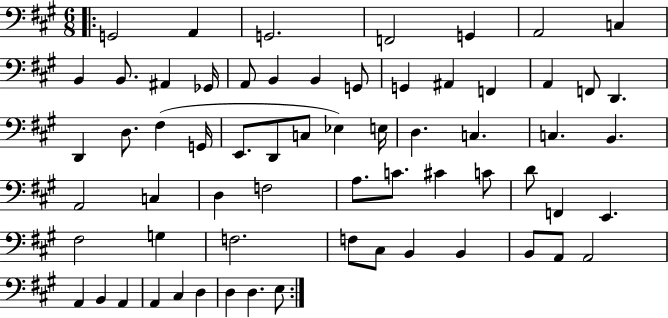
X:1
T:
M:6/8
L:1/8
K:A clef=bass
|: =G,,4 A,,2 | =G,,6 | =F,,4 =G,,2 | A,,4 =C,2 |
B,,2 B,,3/2 ^A,,2 _G,,/2 | A,, B,,2 B,,2 =G,, | =G,,2 ^A,,2 =F,,2 | A,,2 =F,, D,,3 |
D,,2 D,3/2 (F,2 =G,,/2 | E,,3/2 D,, =C, _E,2) =E,/2 | D,3 =C,3 | =C,3 B,,3 |
A,,4 =C,2 | D,2 =F,4 | A,3/2 =C3/2 ^C2 =C | D =F,,2 E,,3 |
F,4 =G,2 | =F,6 | =F, C, B,,2 B,,2 | B,, A,, A,,4 |
A,,2 B,,2 A,,2 | A,,2 C,2 D,2 | D,2 D,3 E, :|